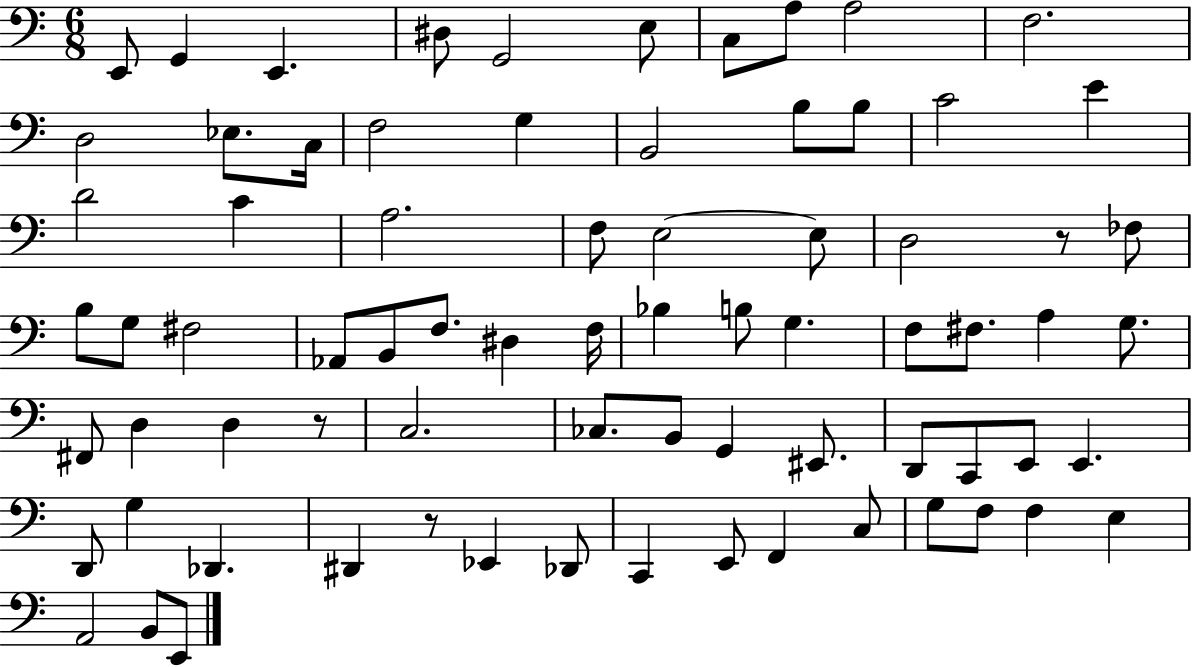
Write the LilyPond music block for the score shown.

{
  \clef bass
  \numericTimeSignature
  \time 6/8
  \key c \major
  e,8 g,4 e,4. | dis8 g,2 e8 | c8 a8 a2 | f2. | \break d2 ees8. c16 | f2 g4 | b,2 b8 b8 | c'2 e'4 | \break d'2 c'4 | a2. | f8 e2~ e8 | d2 r8 fes8 | \break b8 g8 fis2 | aes,8 b,8 f8. dis4 f16 | bes4 b8 g4. | f8 fis8. a4 g8. | \break fis,8 d4 d4 r8 | c2. | ces8. b,8 g,4 eis,8. | d,8 c,8 e,8 e,4. | \break d,8 g4 des,4. | dis,4 r8 ees,4 des,8 | c,4 e,8 f,4 c8 | g8 f8 f4 e4 | \break a,2 b,8 e,8 | \bar "|."
}